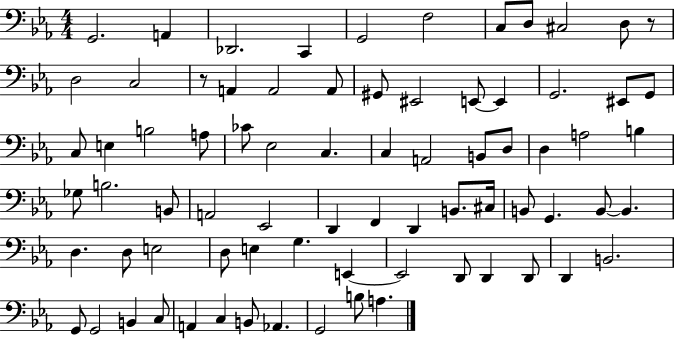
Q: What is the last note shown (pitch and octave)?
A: A3